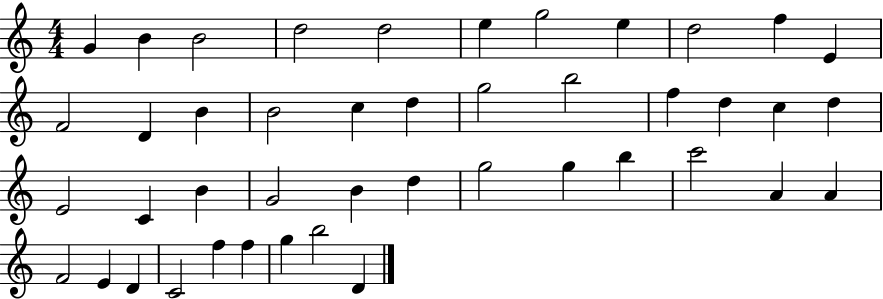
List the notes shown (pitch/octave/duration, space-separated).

G4/q B4/q B4/h D5/h D5/h E5/q G5/h E5/q D5/h F5/q E4/q F4/h D4/q B4/q B4/h C5/q D5/q G5/h B5/h F5/q D5/q C5/q D5/q E4/h C4/q B4/q G4/h B4/q D5/q G5/h G5/q B5/q C6/h A4/q A4/q F4/h E4/q D4/q C4/h F5/q F5/q G5/q B5/h D4/q